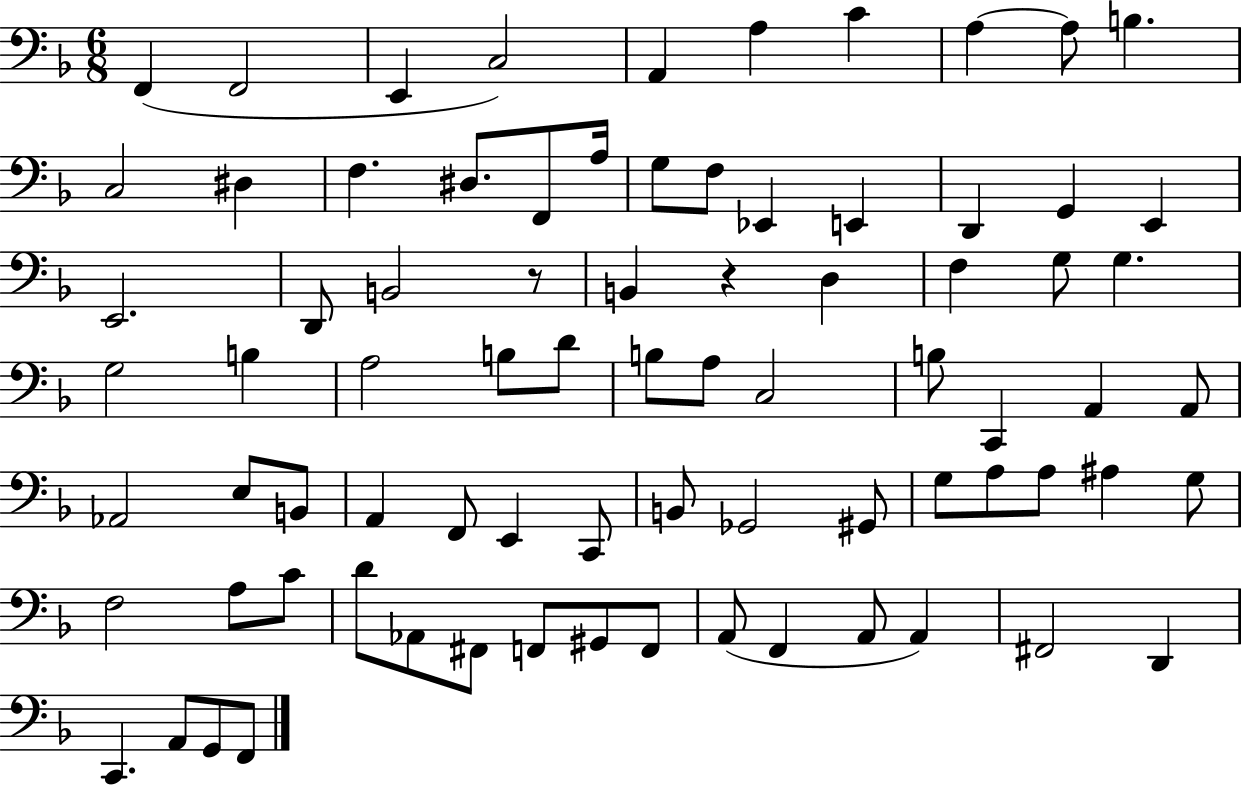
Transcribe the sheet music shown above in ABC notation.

X:1
T:
M:6/8
L:1/8
K:F clef=bass
(F,,2 F,,4 | E,,2 C,4) | A,,2 A,2 C2 | A,2- A, =B,3 |
C,4 ^D,2 | F,3 ^D,3/2 F,, A,/2 | G, F, _E,,2 =E,,2 | D,,2 G,,2 E,,2 |
E,,6 | D,, =B,,4 z | =B,,2 z2 D,2 | F,2 G, G,3 |
G,4 =B,2 | A,4 =B, D | =B, A, C,4 | =B, C,,2 A,,2 A,, |
_A,,4 E, =B,, | A,,2 F,, E,,2 C,, | =B,, _G,,4 ^G,, | G, A, A, ^A,2 G, |
F,4 A, C | D _A,, ^F,, =F,, ^G,, =F,, | (A,, F,,2 A,, A,,2) | ^F,,4 D,,2 |
C,,3 A,, G,, F,, |]